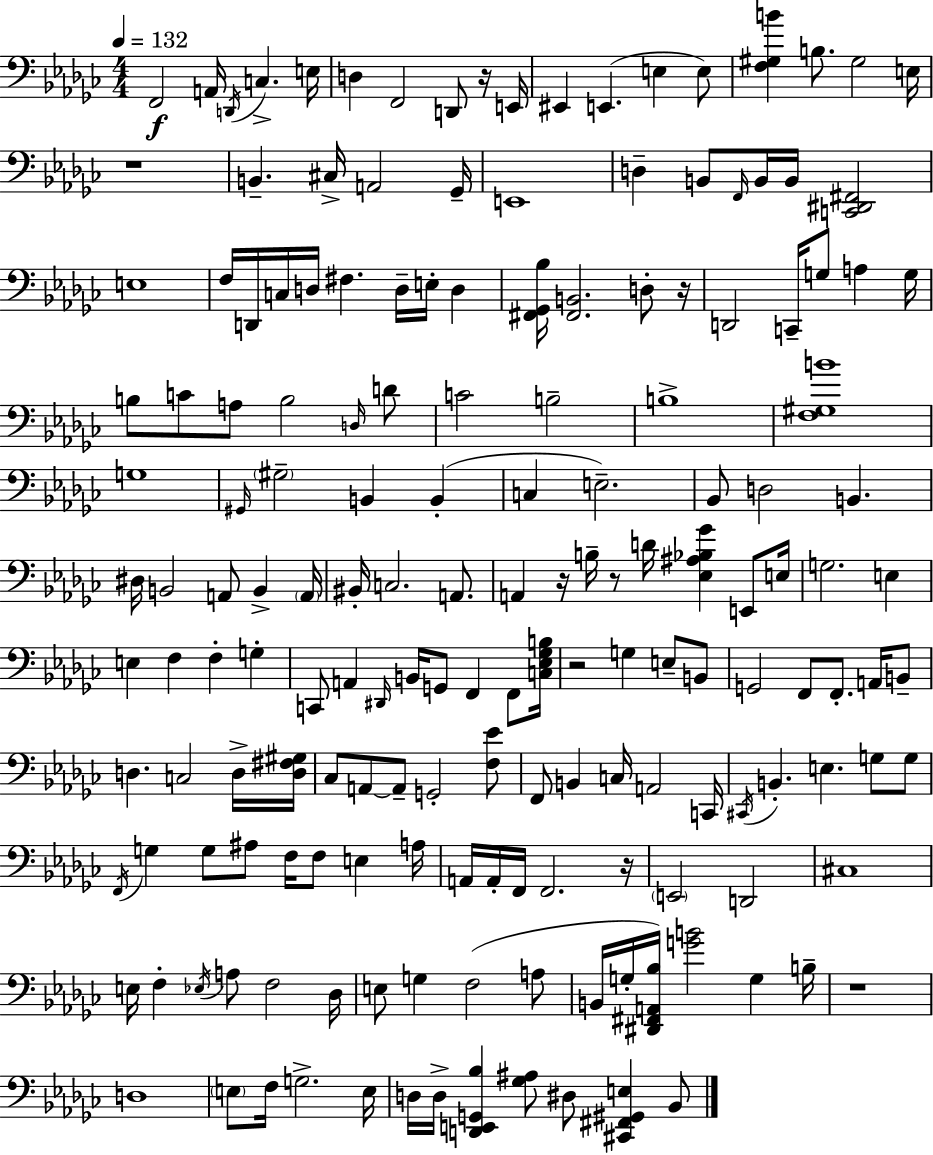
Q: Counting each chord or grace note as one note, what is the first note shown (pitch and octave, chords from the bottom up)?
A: F2